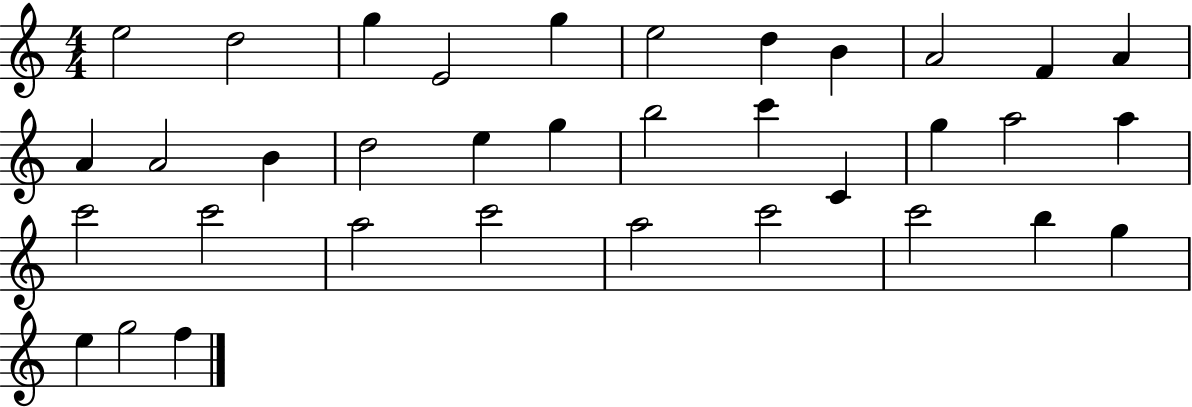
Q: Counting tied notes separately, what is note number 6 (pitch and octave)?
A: E5